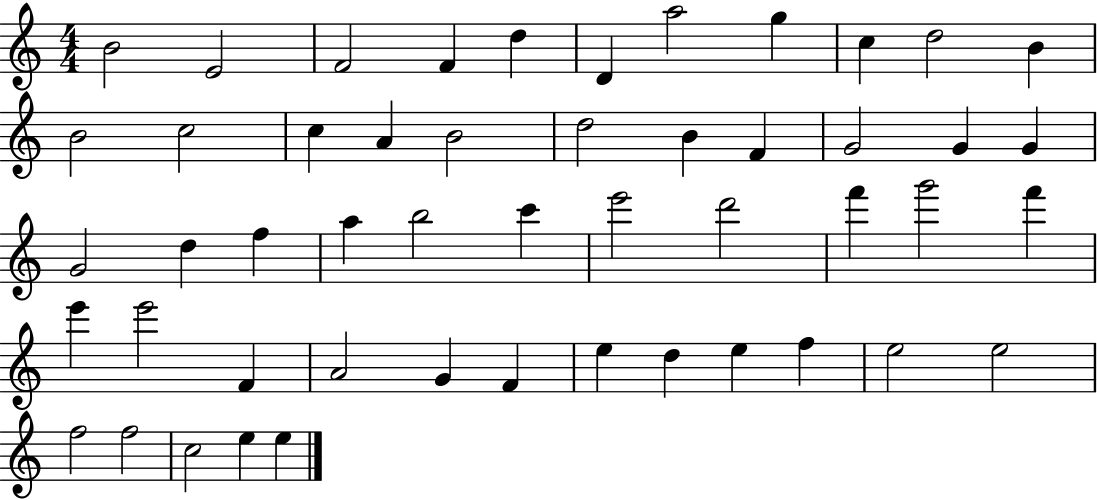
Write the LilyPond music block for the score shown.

{
  \clef treble
  \numericTimeSignature
  \time 4/4
  \key c \major
  b'2 e'2 | f'2 f'4 d''4 | d'4 a''2 g''4 | c''4 d''2 b'4 | \break b'2 c''2 | c''4 a'4 b'2 | d''2 b'4 f'4 | g'2 g'4 g'4 | \break g'2 d''4 f''4 | a''4 b''2 c'''4 | e'''2 d'''2 | f'''4 g'''2 f'''4 | \break e'''4 e'''2 f'4 | a'2 g'4 f'4 | e''4 d''4 e''4 f''4 | e''2 e''2 | \break f''2 f''2 | c''2 e''4 e''4 | \bar "|."
}